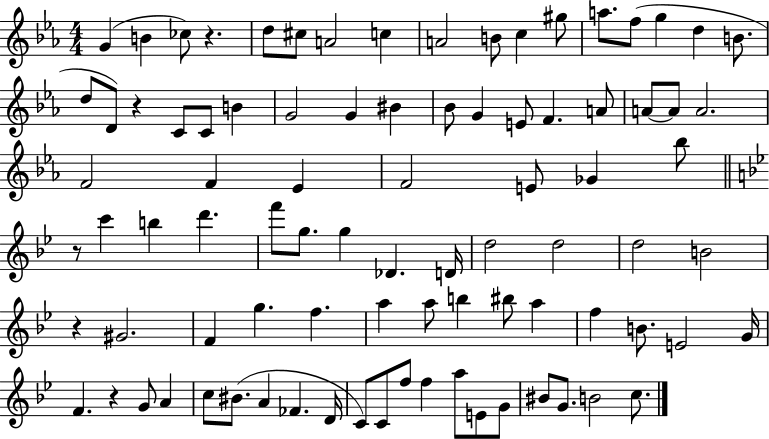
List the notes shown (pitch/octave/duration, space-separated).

G4/q B4/q Cb5/e R/q. D5/e C#5/e A4/h C5/q A4/h B4/e C5/q G#5/e A5/e. F5/e G5/q D5/q B4/e. D5/e D4/e R/q C4/e C4/e B4/q G4/h G4/q B#4/q Bb4/e G4/q E4/e F4/q. A4/e A4/e A4/e A4/h. F4/h F4/q Eb4/q F4/h E4/e Gb4/q Bb5/e R/e C6/q B5/q D6/q. F6/e G5/e. G5/q Db4/q. D4/s D5/h D5/h D5/h B4/h R/q G#4/h. F4/q G5/q. F5/q. A5/q A5/e B5/q B#5/e A5/q F5/q B4/e. E4/h G4/s F4/q. R/q G4/e A4/q C5/e B#4/e. A4/q Fb4/q. D4/s C4/e C4/e F5/e F5/q A5/e E4/e G4/e B#4/e G4/e. B4/h C5/e.